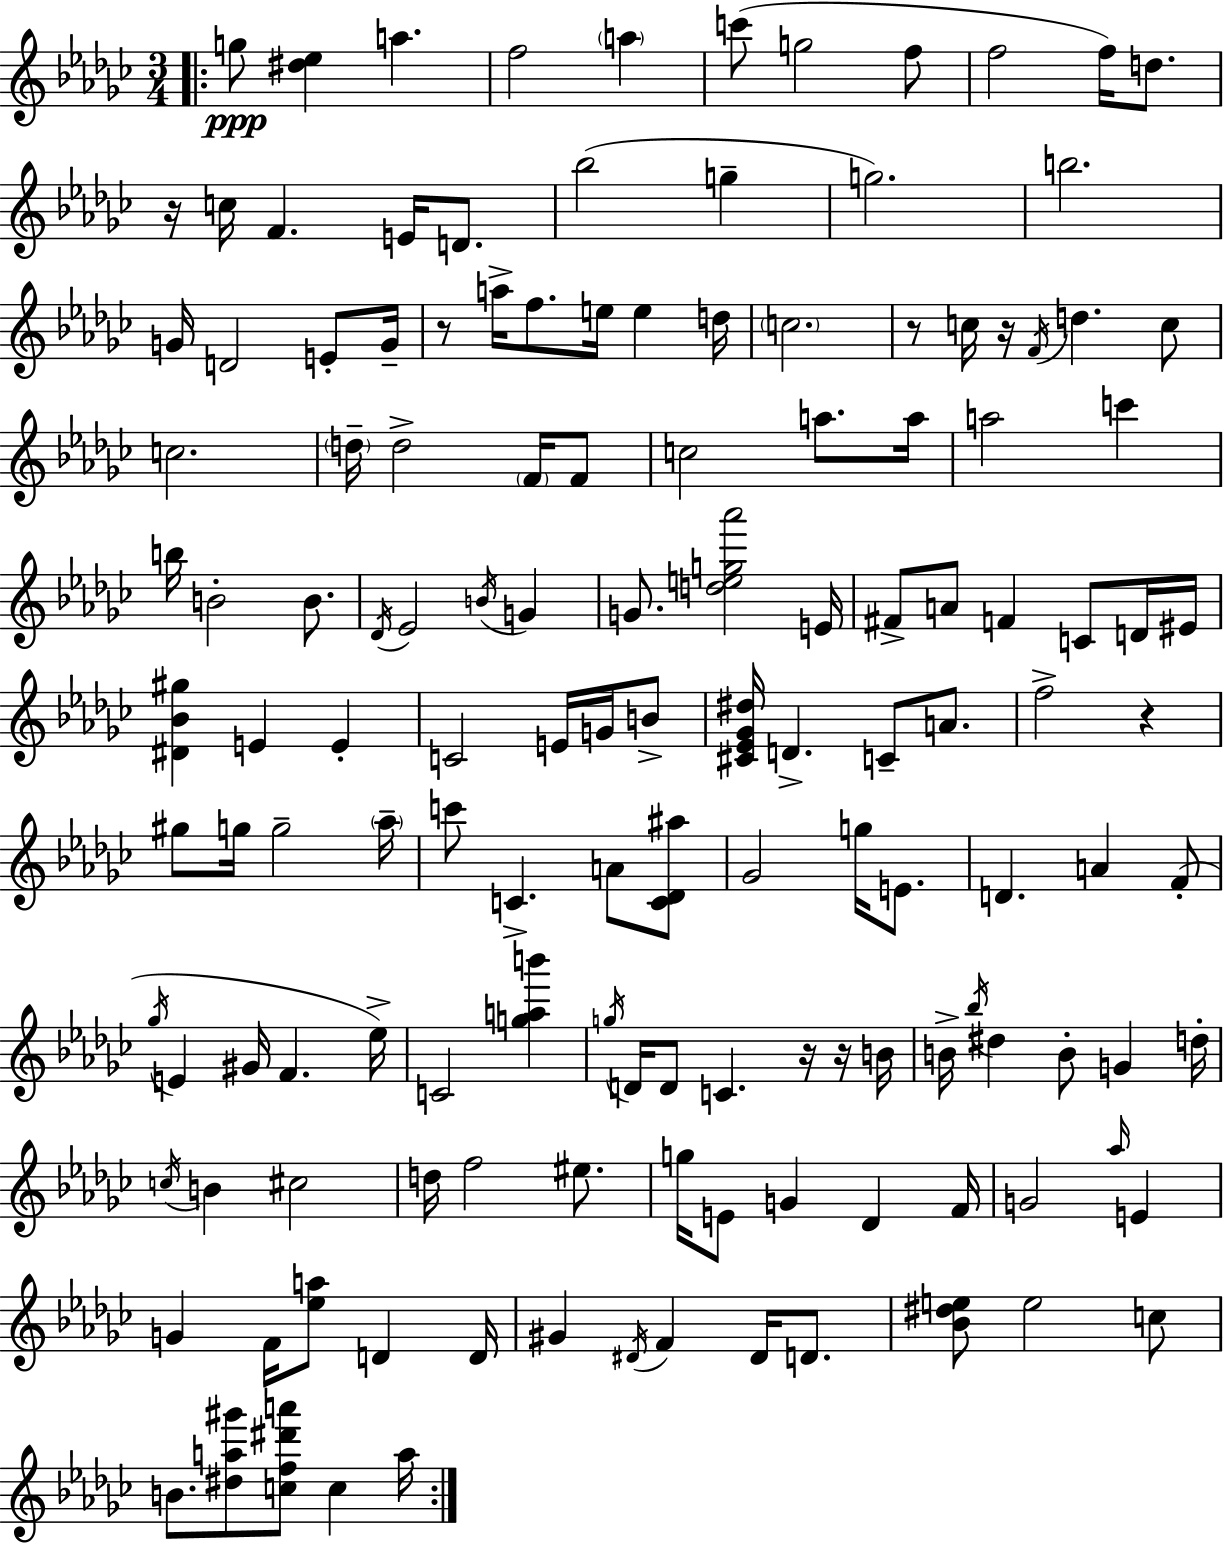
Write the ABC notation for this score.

X:1
T:
M:3/4
L:1/8
K:Ebm
|: !ppp!=g [^de]2 =a3 | f4 =a2 | (=c' =g4 f | f4 f/2) =d3/2 |
z/2 =c/2 F3 =E/2 =D3/2 | (b4 !tenuto!=g2 | =g6) | =b6 |
=G/2 =D4 .=E !tenuto!=G/2 | z !accent!=a/2 f3/2 =e/2 =e2 =d/2 | =c6 | z =c/2 z/2 {/F/2} =d3 =c |
=c6 | !tenuto!=d/2 !accent!=d4 F/2 F | =c4 =a3/2 =a/2 | =a4 =c'2 |
=b/2 .=B4 =B3/2 | {/D/2} E4 {/=B/2} =G2 | =G3/2 [=d=e=ga']4 =E/2 | !accent!^F =A =F2 =C =D/2 ^E/2 |
[^DB^g]2 =E2 .=E2 | =C4 =E/2 =G/2 !accent!=B | [^CEG^d]/2 !accent!=D3 !tenuto!=C =A3/2 | !accent!f4 z2 |
^g =g/2 !tenuto!=g4 !tenuto!a/2 | =c' !accent!=C3 =A [=CD^a] | G4 =g/2 =E3/2 | =D3 =A2 (.F |
{/g/2} =E2 ^G/2 F3 !accent!_e/2) | =C4 [=g=a=b']2 | {/=g/2} =D/2 =D =C3 z/2 z/2 =B/2 | !accent!=B/2 {/_b/2} ^d2 .=B =G2 .=d/2 |
{/=c/2} =B2 ^c4 | =d/2 f4 ^e3/2 | =g/2 =E =G2 D2 F/2 | =G4 {a/2} =E2 |
=G2 F/2 [e=a] =D2 =D/2 | ^G2 {/^D/2} F2 ^D/2 =D3/2 | [B^d=e] =e4 =c | =B3/2 [^d=a^g'] [=cf^d'=a'] =c2 =a/2 :|